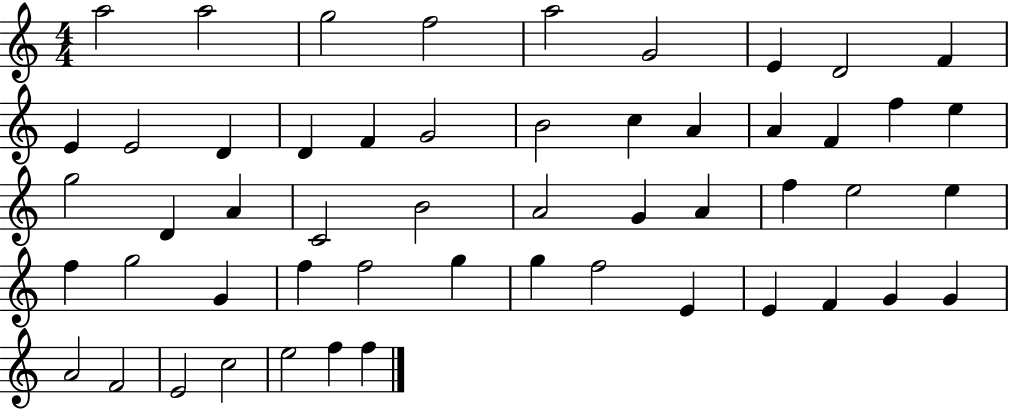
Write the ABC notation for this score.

X:1
T:
M:4/4
L:1/8
K:C
a4 a4 | g4 f4 | a4 G4 | E2 D4 F2 |
E2 E4 D2 | D2 F2 G4 | B4 c2 A2 | A2 F2 f2 e2 |
g4 D2 A2 | C4 B4 | A4 G2 A2 | f2 e4 e2 |
f2 g4 G2 | f2 f4 g2 | g2 f4 E2 | E2 F2 G2 G2 |
A4 F4 | E4 c4 | e4 f2 f2 |]